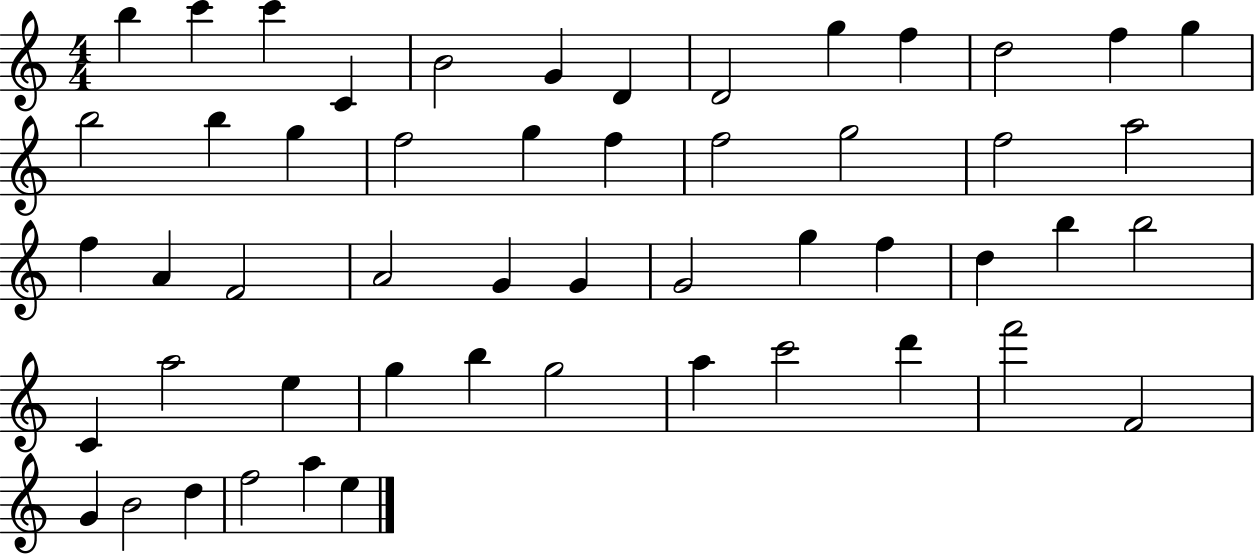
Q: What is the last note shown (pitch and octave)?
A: E5